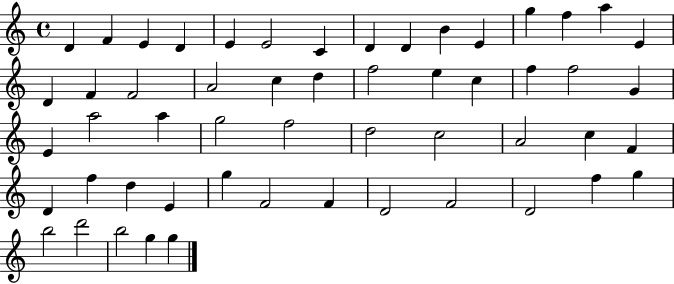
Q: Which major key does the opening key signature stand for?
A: C major